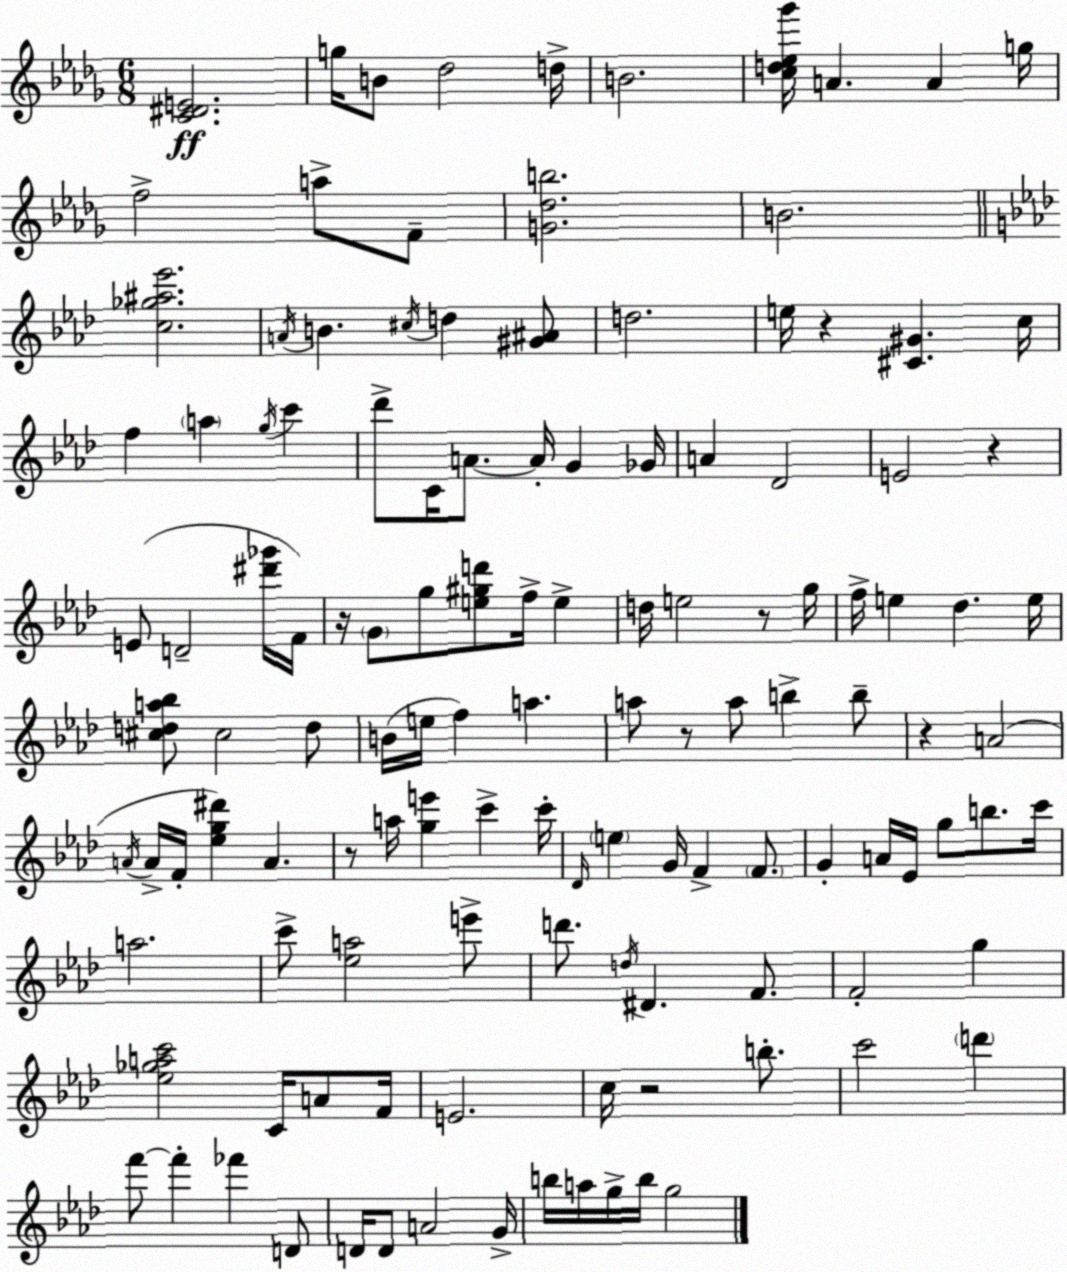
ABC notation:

X:1
T:
M:6/8
L:1/8
K:Bbm
!ff![C^D=E]6 | =g/2 =B d4 !accent!=d/2 | =B6 | [c=deg']/2 =A3 =A2 =g/2 |
!accent!f4 !accent!=a !tenuto!F | [=Gd=b]6 | =B6 ||
K:Ab
[c_g^ae']6 | {/=A/2} =B3 {/^c/2} =d2 [^G^A] | =d6 | =e/2 z2 [^C^G]3 =c/2 |
f2 =a2 {/g/2} c'2 | !accent!d' C/2 =A3/2- .=A/2 G2 _G/2 | =A2 D4 | =E4 z2 |
(=E !tenuto!=D4 [^d'_g']/2 F/2) | z/2 G g [=e^g=d'] !accent!f/2 !accent!=e2 | =d/2 =e4 z g/2 | !accent!f/2 =e2 d3 =e/2 |
[^c=d=ab] ^c4 =d | (=B/2 =e/2 f2) =a3 | =a z =a !accent!=b2 !tenuto!=b | z2 (=A4 |
{/=A/2} !accent!=A/2 .F/2 [eg^d']2) =A3 | z =a/2 [g=e']2 !accent!c'2 .c'/2 | {D/2} =e2 G/2 !accent!F2 F3/2 | .G2 =A/2 E/2 g =b3/2 c'/2 |
=a6 | !accent!c' [e=a]4 !accent!=e' | =d'3/2 {/=d/2} ^D3 F3/2 | .F4 g2 |
[e_g=ac']4 C/2 =A F/2 | =E6 | c/2 z4 .=b3/2 | c'4 =d'2 |
f'- .f'2 _f'2 =D | =D/2 =D =A4 !accent!G/2 | =b/2 =a/2 !accent!g/2 =b/2 g4 |]